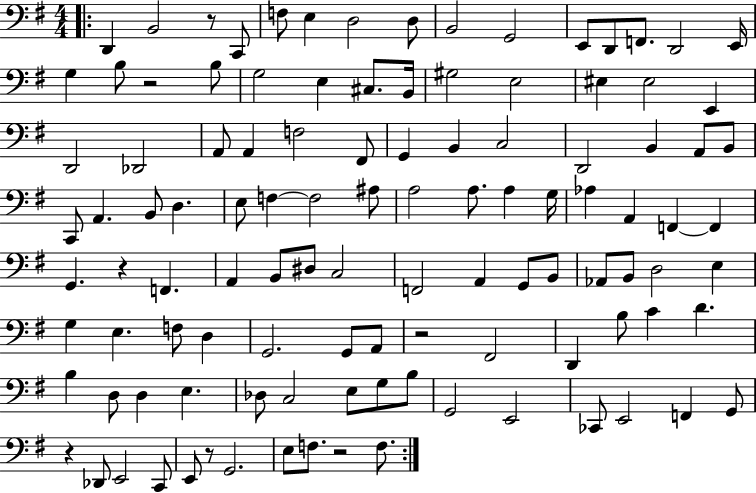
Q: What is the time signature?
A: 4/4